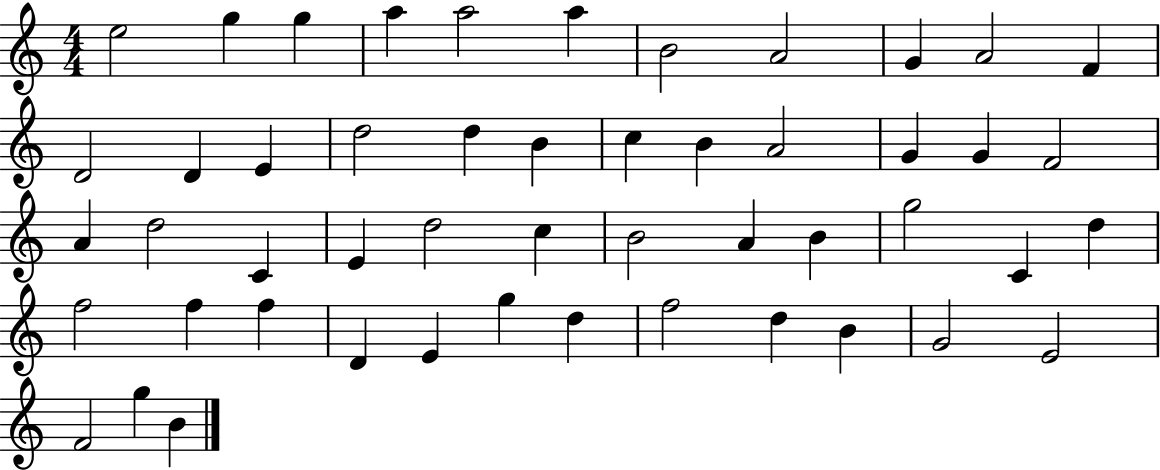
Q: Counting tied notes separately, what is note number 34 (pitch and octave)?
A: C4